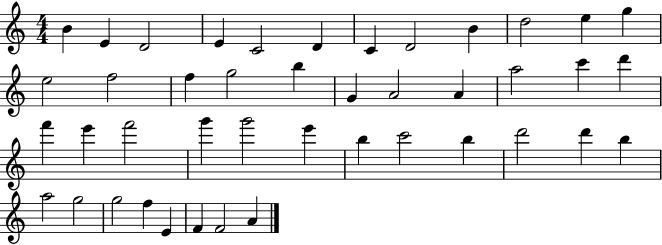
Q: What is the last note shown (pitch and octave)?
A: A4